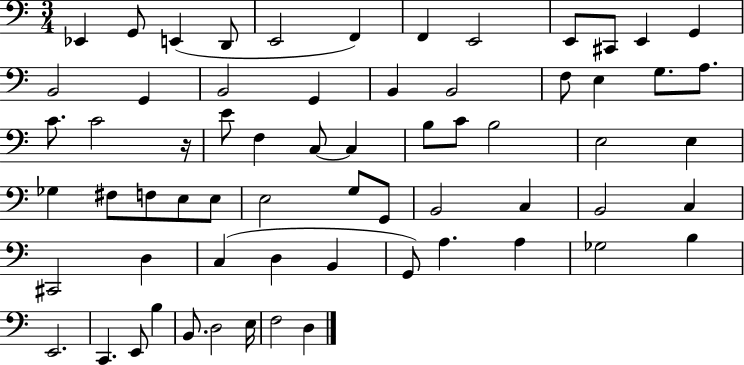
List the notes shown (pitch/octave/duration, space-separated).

Eb2/q G2/e E2/q D2/e E2/h F2/q F2/q E2/h E2/e C#2/e E2/q G2/q B2/h G2/q B2/h G2/q B2/q B2/h F3/e E3/q G3/e. A3/e. C4/e. C4/h R/s E4/e F3/q C3/e C3/q B3/e C4/e B3/h E3/h E3/q Gb3/q F#3/e F3/e E3/e E3/e E3/h G3/e G2/e B2/h C3/q B2/h C3/q C#2/h D3/q C3/q D3/q B2/q G2/e A3/q. A3/q Gb3/h B3/q E2/h. C2/q. E2/e B3/q B2/e. D3/h E3/s F3/h D3/q